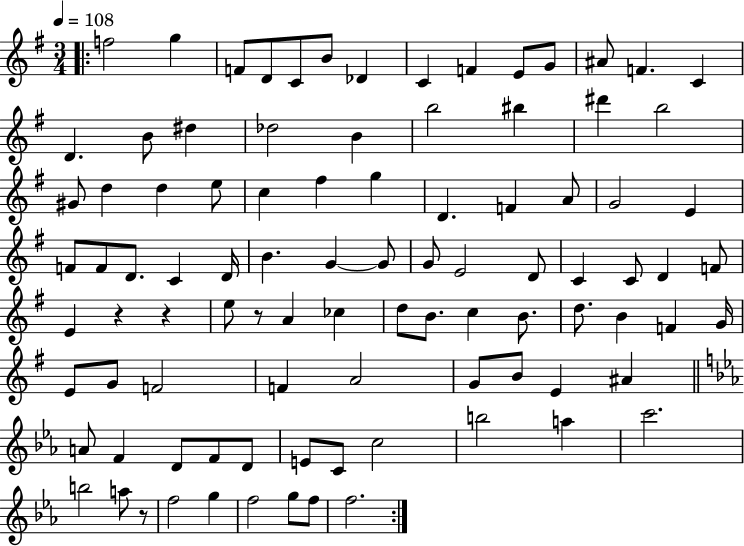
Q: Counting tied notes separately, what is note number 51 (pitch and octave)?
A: E4